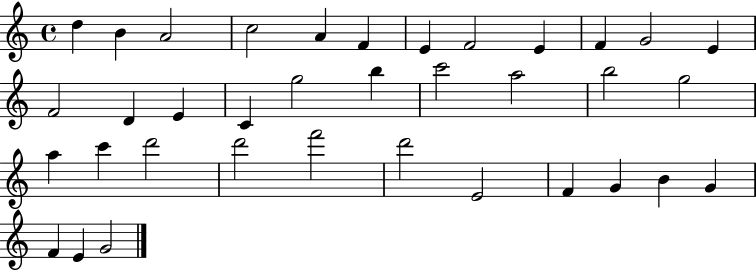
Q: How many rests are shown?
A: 0